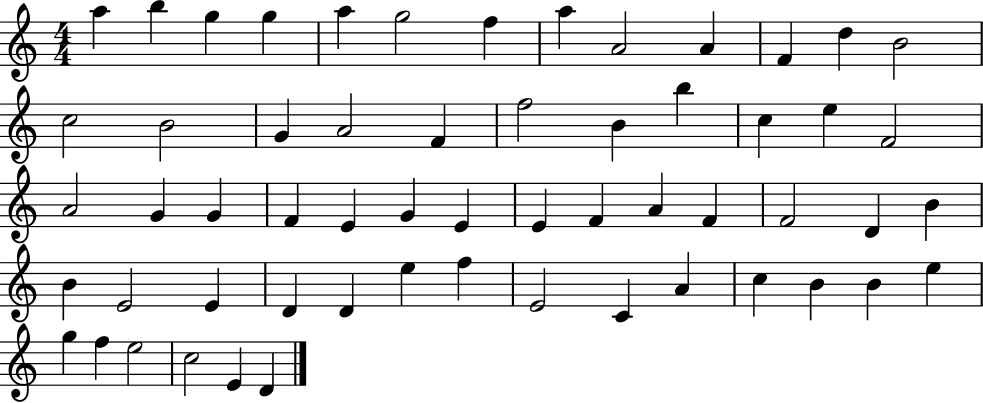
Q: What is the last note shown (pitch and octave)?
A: D4